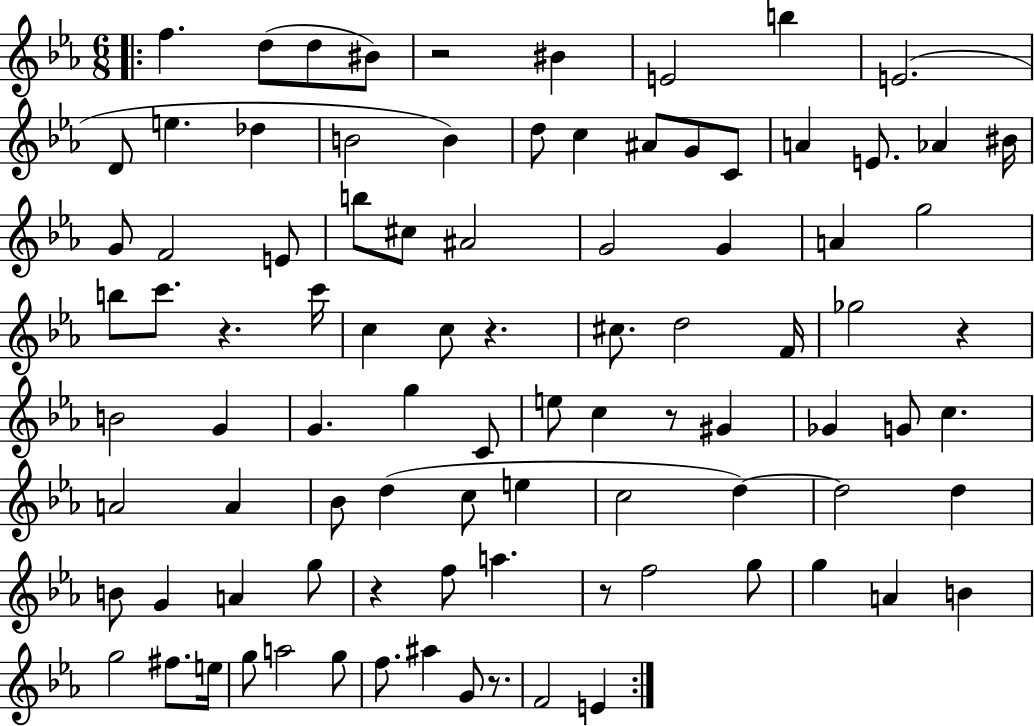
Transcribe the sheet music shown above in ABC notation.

X:1
T:
M:6/8
L:1/8
K:Eb
|: f3 (d d ^B) | z4 ^B2 | =E4 =b2 | (=E6 |
D =e3 _d2 | =B4 =B2) | d c2 ^A G C | =A2 =E3/2 _A2 ^B/2 |
G F4 =E | =b ^c ^A4 | G4 G2 | =A2 g4 |
=b c'3/2 z3 c'/2 | c2 c z3 | ^c3/2 d4 F/2 | _g4 z2 |
=B4 G2 | G3 g2 C | =e c2 z ^G2 | _G2 =G c3 |
=A4 =A2 | B (d2 c =e2 | c4 d2-) | d4 d2 |
=B G2 =A2 g | z2 f =a3 | z f4 g | g2 =A2 =B2 |
g4 ^f3/2 =e/2 | g =a4 g | f3/2 ^a2 G z3/2 | F4 =E2 :|